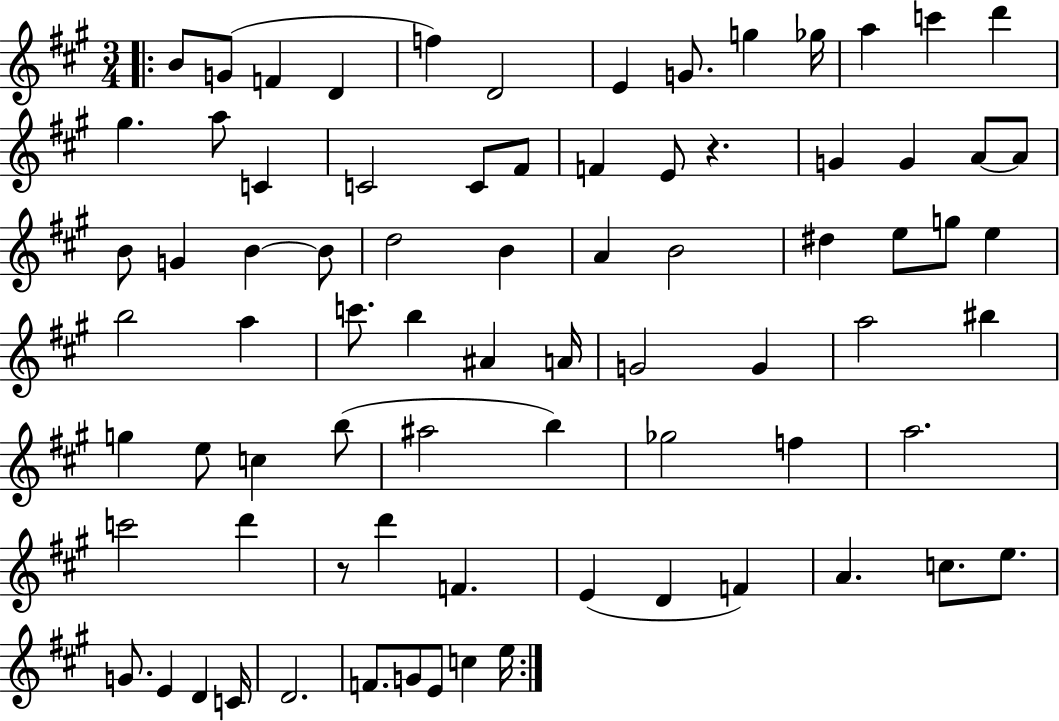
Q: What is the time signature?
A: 3/4